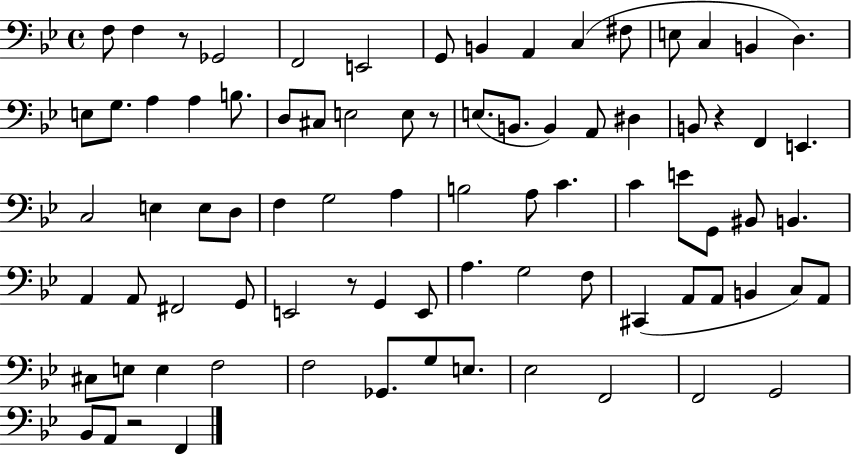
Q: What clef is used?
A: bass